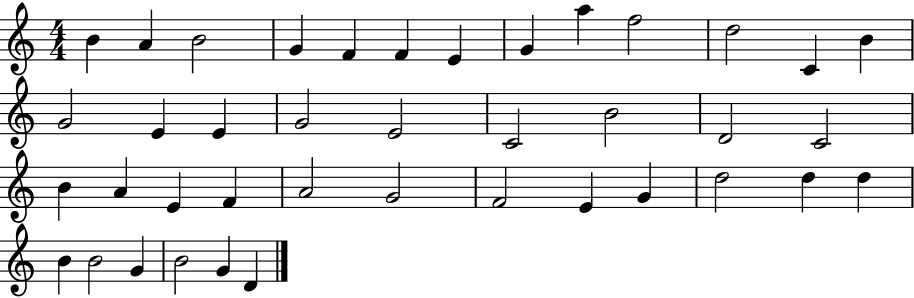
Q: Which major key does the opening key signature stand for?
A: C major